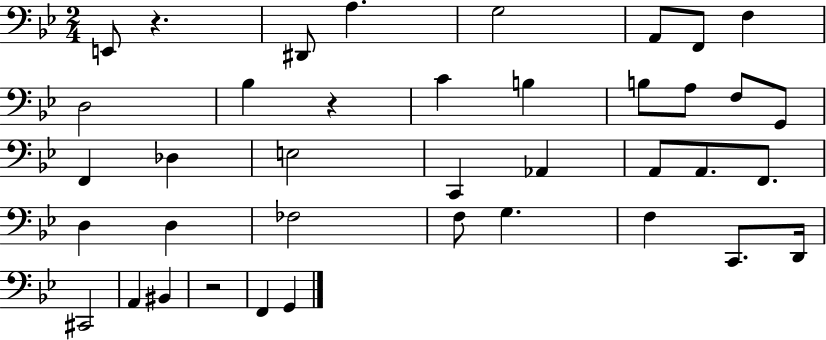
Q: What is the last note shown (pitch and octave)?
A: G2